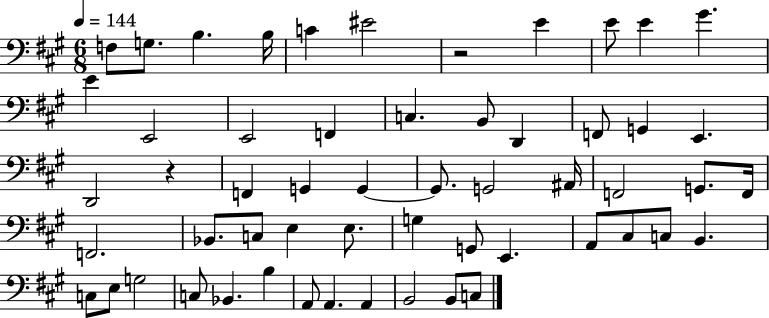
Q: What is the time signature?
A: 6/8